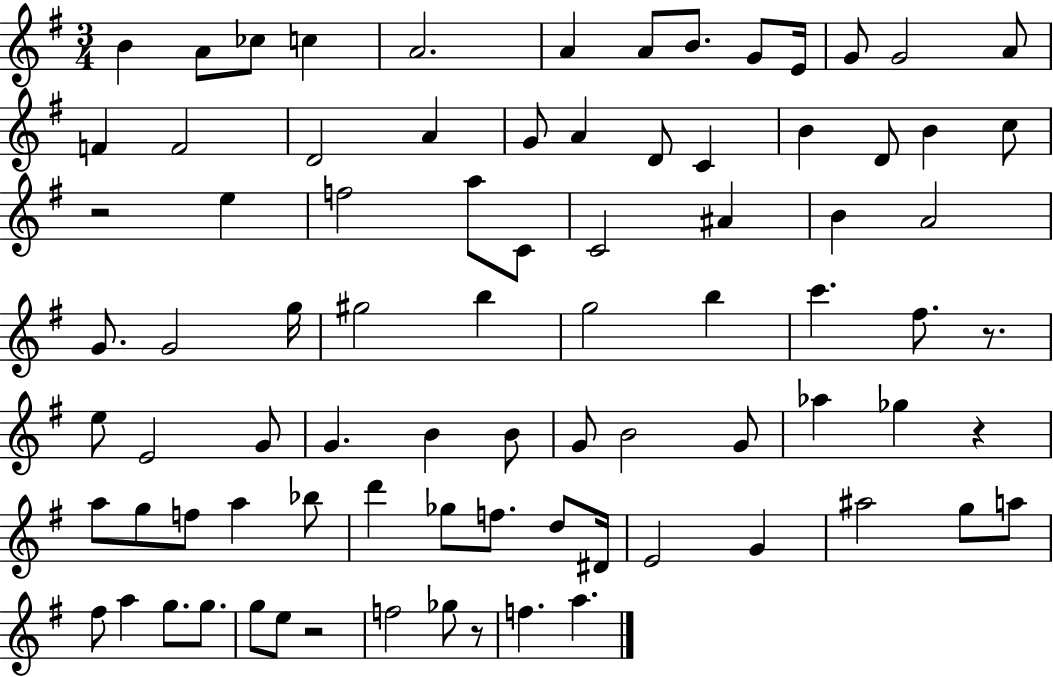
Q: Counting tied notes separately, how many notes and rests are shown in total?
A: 83